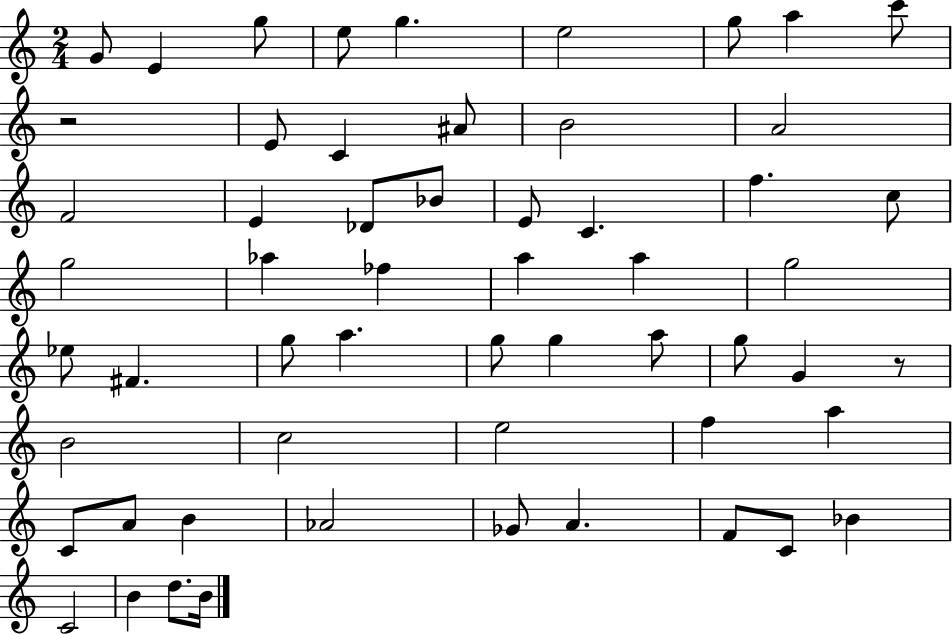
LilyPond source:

{
  \clef treble
  \numericTimeSignature
  \time 2/4
  \key c \major
  g'8 e'4 g''8 | e''8 g''4. | e''2 | g''8 a''4 c'''8 | \break r2 | e'8 c'4 ais'8 | b'2 | a'2 | \break f'2 | e'4 des'8 bes'8 | e'8 c'4. | f''4. c''8 | \break g''2 | aes''4 fes''4 | a''4 a''4 | g''2 | \break ees''8 fis'4. | g''8 a''4. | g''8 g''4 a''8 | g''8 g'4 r8 | \break b'2 | c''2 | e''2 | f''4 a''4 | \break c'8 a'8 b'4 | aes'2 | ges'8 a'4. | f'8 c'8 bes'4 | \break c'2 | b'4 d''8. b'16 | \bar "|."
}